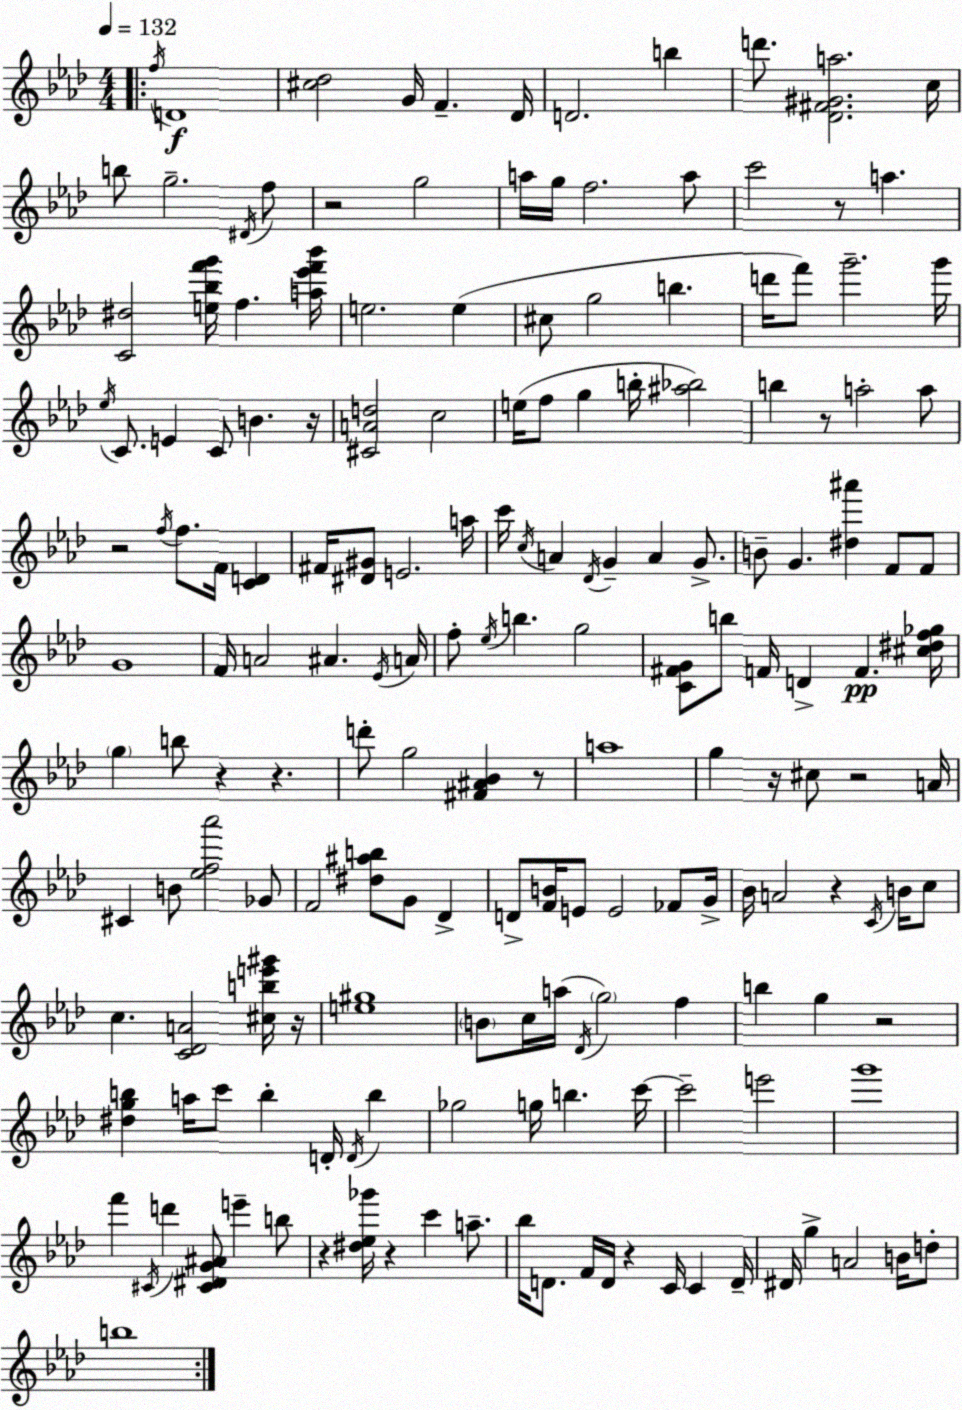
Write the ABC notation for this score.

X:1
T:
M:4/4
L:1/8
Q:1/4=132
K:Ab
|: {/f/2} !f!=D8 | [^cd]4 G/2 !tenuto!F3 D/2 | =D6 =b2 | =d'3/2 [_D^F^G=a]6 c/2 |
=b !tenuto!g6 {/^D/2} f | z4 g4 | =a/2 g/2 f6 =a | c'4 z =a3 |
[C^d]4 [=ebf'g']/2 f3 [=a_e'f'b']/2 | =e6 (=e2 | ^c g4 =b3 | =d'/2 f') !tenuto!g'6 g'/2 |
{/e/2} C3/2 =E2 C =B3 z/2 | [^C=A=d]4 =c4 | (=e/2 f g2 .=b/2 [^a_b]4) | =b2 z .=a4 =a |
z4 {/f/2} f3/2 F/2 [C=D]2 | ^F/2 [^D^G] =E6 =a/2 | c'/2 {/c/2} =A2 {/D/2} !tenuto!G2 =A2 !accent!G3/2 | !tenuto!=B G3 [^d^a']2 F F |
G8 | F/2 =A4 ^A3 {/E/2} =A/2 | .f {/e/2} =b3 g4 | [C^FG] =b =F/2 !accent!=D2 !pp!=F3 [^c^d=f_g]/2 |
g2 =b z2 z3 | .=d' g4 [^F^AB]2 z | =a8 | g2 z/2 ^c z4 =A/2 |
^C2 =B [efa']4 _G | F4 [^d^a=b] G !accent!_D2 | !accent!=D [F=B]/2 =E =E4 _F !accent!G/2 | B/2 =A4 z2 {/C/2} =B/2 c |
c3 [CD=A]4 [^c=b=e'^g']/2 z/2 | [=e^g]8 | =B c/2 (=a/2 {/D/2} g4) f2 | =b2 g2 z4 |
[^dg=b]2 =a/2 c' .=b2 .=D/2 {/=D/2} =b2 | _g4 =g/2 =b3 c'/2- | !tenuto!c'4 =e'4 | g'8 |
f'2 {/^C/2} =d'2 [^C^DG^A] !tenuto!=e'2 =b | z2 [^de_g']/2 z2 c'2 !tenuto!=a3/2 | b/2 =D3/2 F/2 =D/2 z2 C/2 C2 !tenuto!=D/2 | ^D/2 !accent!g2 =A4 =B/2 .=d |
=b8 :|